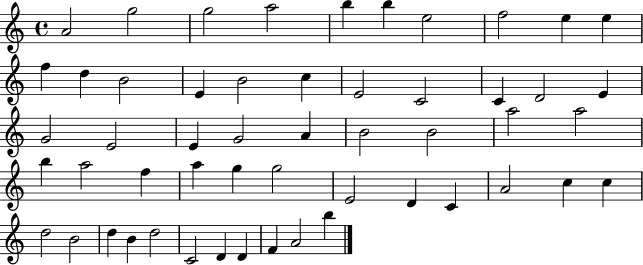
X:1
T:
M:C
L:1/8
K:C
A4 g4 | g4 a4 | b2 b2 e4 | f4 e2 e2 |
f2 d2 B4 | E2 B4 c2 | E4 C4 | C2 D4 E2 |
G4 E4 | E2 G4 A2 | B4 B4 | a4 a4 |
b2 a4 f2 | a2 g2 g4 | E4 D2 C2 | A4 c2 c2 |
d4 B4 | d2 B2 d4 | C4 D2 D2 | F2 A4 b2 |]